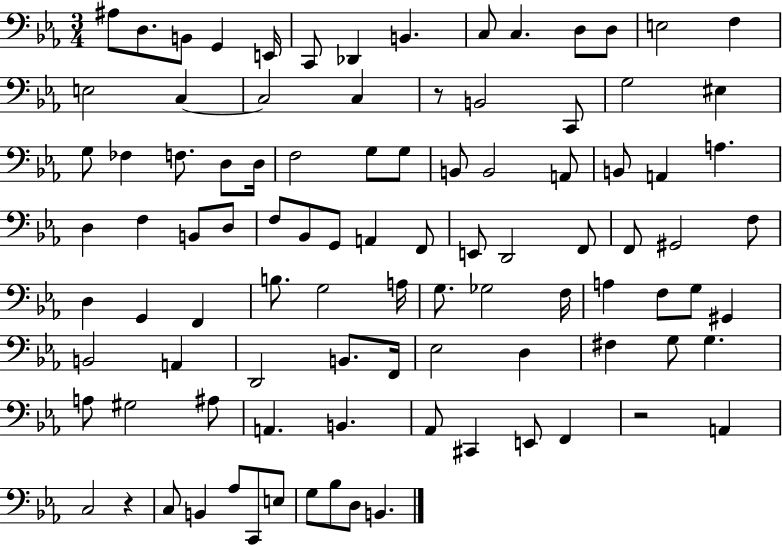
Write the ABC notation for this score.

X:1
T:
M:3/4
L:1/8
K:Eb clef=bass
^A, D,3/2 =B,, G,,2 =E,,/2 | C,, _D,,2 =B,,3 | C, C,3 D, D, | =E,4 F,2 |
=E,4 C,2- | C,4 C,2 | z =B,,4 C,, | G,4 ^E,2 |
G, _F,2 =F,3/2 D, D,/2 | F,4 G, G, | =B,, =B,,4 =A,, | =B,, =A,,2 =A,3 |
D,2 F,2 =B,, D, | F, B,, G,, =A,,2 F,, | =E,, D,,4 F,, | F,, ^G,,4 F, |
D,2 G,,2 F,,2 | =B,3/2 G,4 =A,/2 | G,3/2 _G,4 F,/2 | =A,2 F, G, ^G,,2 |
=B,,4 =A,,2 | D,,4 =B,,3/2 F,,/2 | E,4 D,2 | ^F,2 G, G,3 |
=A, ^G,4 ^A, | =A,,3 =B,,3 | A,, ^C,,2 =E,, F,,2 | z4 =A,,2 |
C,4 z2 | C, =B,,2 A, C,, =E, | G, B, D, =B,,3 |]